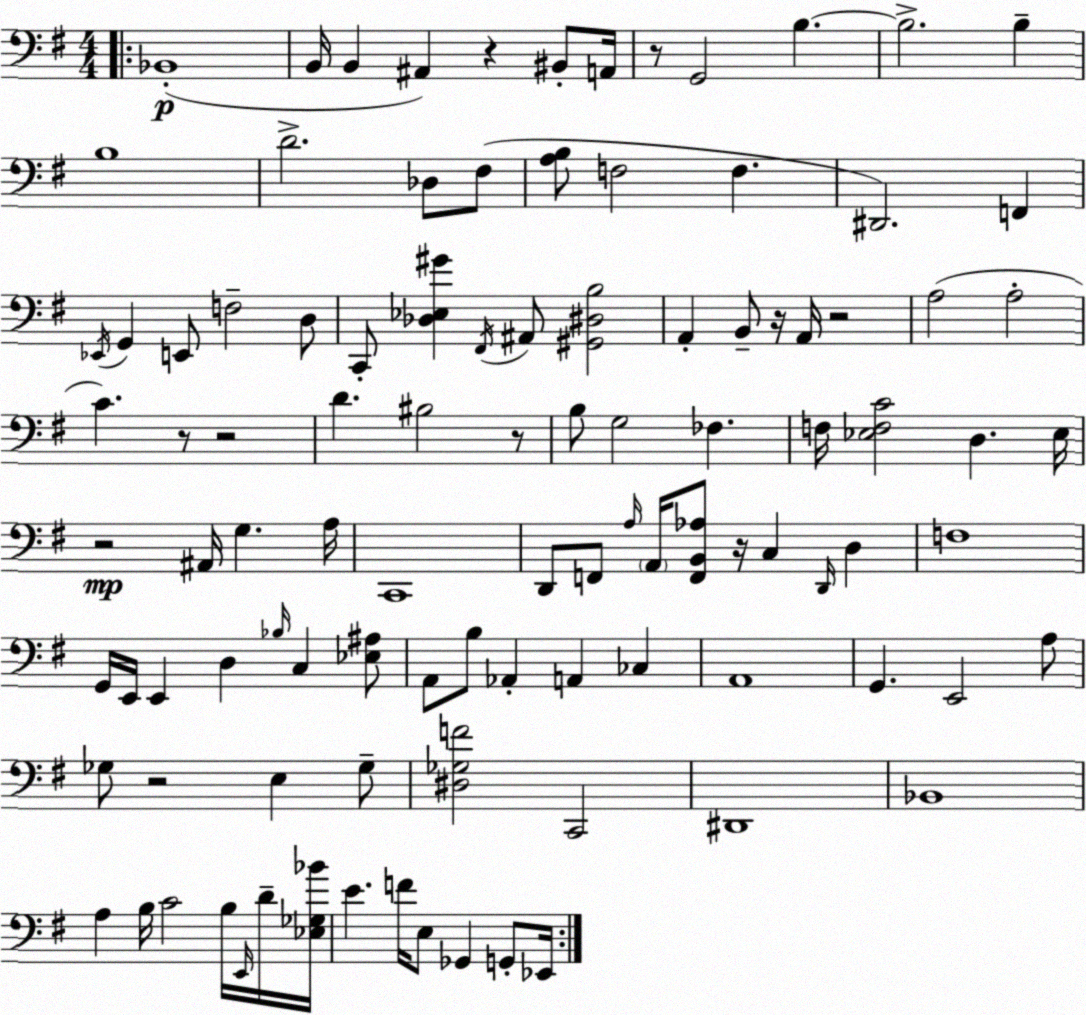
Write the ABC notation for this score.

X:1
T:
M:4/4
L:1/8
K:G clef=bass
|: (!p!._B,,8 | B,,/2 B,,2 ^A,,2) z2 .^B,, =A,,/2 | z G,,4 B,3- | !accent!B,6 !tenuto!B,2 |
B,8 | !accent!D6 _D, (F, | [A,B,] =F,4 =F,3 | ^D,,6) =F,,2 |
{/_E,,/2} G,,2 =E,, !tenuto!=F,4 D, | .C,, [_D,_E,^G]2 {/F,,/2} ^A,, [^G,,^D,B,]4 | .A,,2 !tenuto!B,, z/2 A,,/2 z4 | (A,4 .A,4 |
C3) z z4 | D3 ^B,4 z | B, G,4 _F,3 | =F,/2 [_E,=F,C]4 D,3 _E,/2 |
!mp!z4 ^A,,/2 G,3 =A,/2 | C,,8 | D,, =F,, {A,/2} A,,/2 [=F,,B,,_A,] z/2 C,2 {D,,/2} D,2 | =F,8 |
G,,/2 E,,/2 E,,2 D,2 {_B,/2} C,2 [_E,^A,] | A,, B, ._A,,2 =A,,2 _C,2 | A,,8 | G,,3 E,,4 A, |
_G, z4 E,2 !tenuto!_G, | [^D,_G,=F]4 C,,4 | ^D,,8 | _B,,8 |
A,2 B,/2 C4 B,/2 {E,,/2} !tenuto!D/2 [_E,_G,_B]/2 | E3 =F/2 E, _G,,2 .=G,, _E,,/2 :|